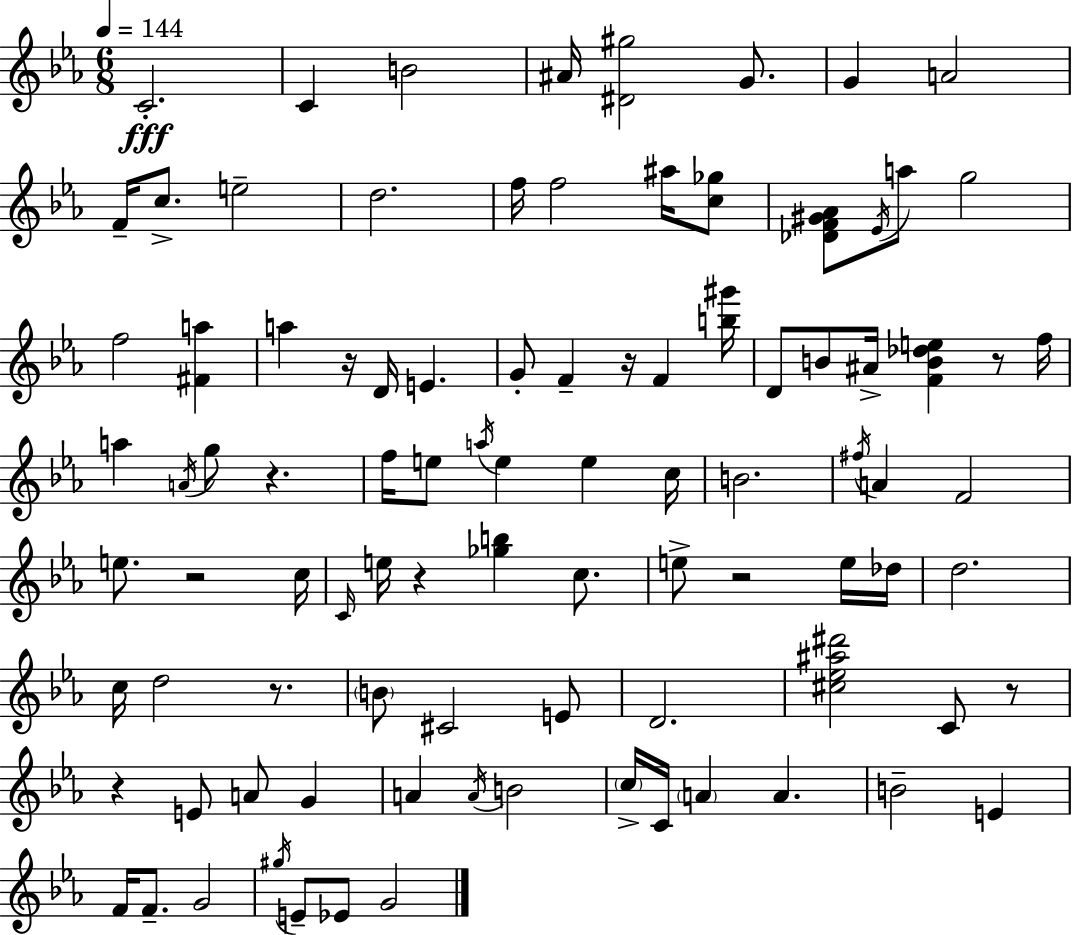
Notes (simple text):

C4/h. C4/q B4/h A#4/s [D#4,G#5]/h G4/e. G4/q A4/h F4/s C5/e. E5/h D5/h. F5/s F5/h A#5/s [C5,Gb5]/e [Db4,F4,G#4,Ab4]/e {Eb4/s} A5/e G5/h F5/h [F#4,A5]/q A5/q R/s D4/s E4/q. G4/e F4/q R/s F4/q [B5,G#6]/s D4/e B4/e A#4/s [F4,B4,Db5,E5]/q R/e F5/s A5/q {A4/s} G5/e R/q. F5/s E5/e {A5/s} E5/q E5/q C5/s B4/h. {F#5/s} A4/q F4/h E5/e. R/h C5/s {C4/s} E5/s R/q [Gb5,B5]/q C5/e. E5/e R/h E5/s Db5/s D5/h. C5/s D5/h R/e. B4/e C#4/h E4/e D4/h. [C#5,Eb5,A#5,D#6]/h C4/e R/e R/q E4/e A4/e G4/q A4/q {A4/s} B4/h C5/s C4/s A4/q A4/q. B4/h E4/q F4/s F4/e. G4/h {G#5/s} E4/e Eb4/e G4/h